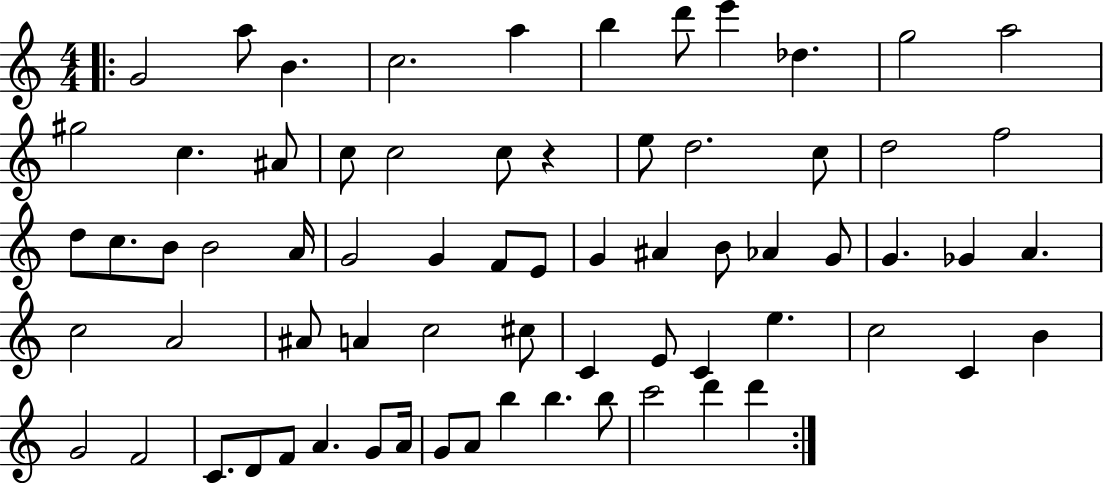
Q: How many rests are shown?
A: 1